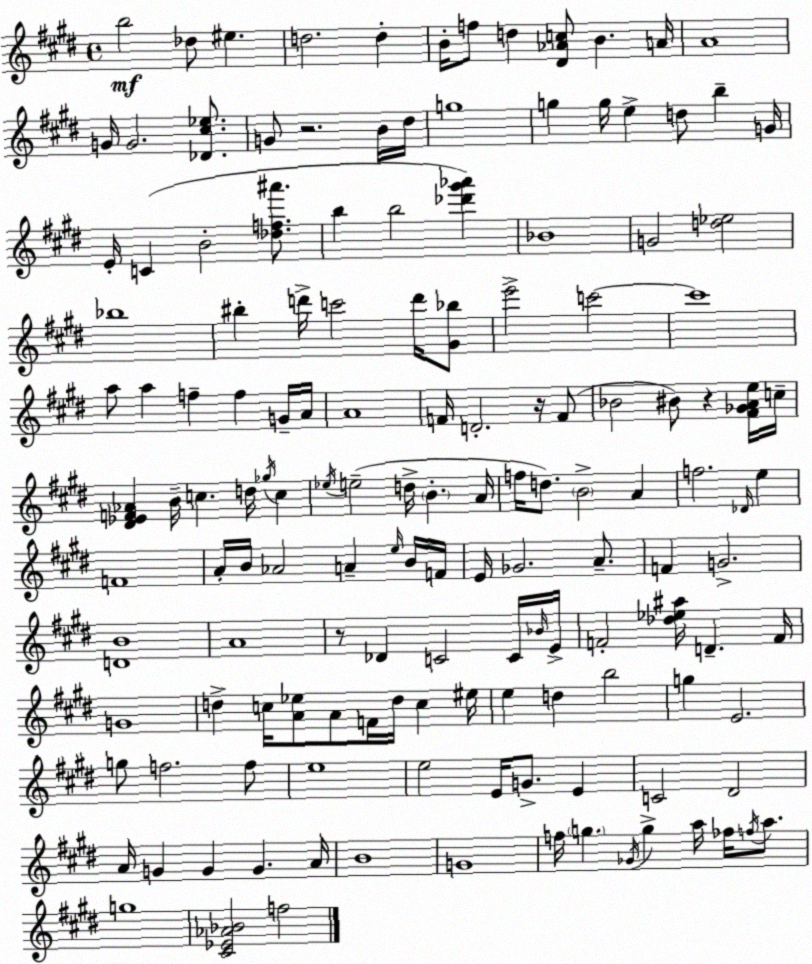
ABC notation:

X:1
T:
M:C
L:1/8
K:E
!mf!b4 _d ^e3 | =d6 .=d2 | .B/2 =f =d2 [^D_A=c] B3 =A/2 | A8 |
=G/2 =G6 [_Dc_e]3/2 | =G z6 B/2 d/2 | =g8 | =g2 =g/2 !accent!e2 =d !tenuto!b2 =G/2 |
.E/2 (=C2 .B4 [_d=f^a']3/2 | b2 b4 [_d'g'_a']2) | _B8 | =G4 [=d_e]4 |
_b8 | .^b2 !accent!=d'/2 =c'4 =d'/2 [G_b] | !accent!e'4 =c'4- | =c'8 |
a a2 !tenuto!=f2 =f2 !tenuto!=G/2 A/2 | A8 | =F/2 .=D6 z/2 (=F | _B4 ^B) z2 [F_GAe]/2 !tenuto!=c/2 |
[D_E=F_A]2 !tenuto!B/2 =c3 =d/2 {/_g/2} =c2 | {/_e/2} (!tenuto!=e4 !accent!=d/2 .B3 A/2 | =f/2 =d3/2) !accent!B4 A2 | =f6 {_D/2} e2 |
=F8 | .A/2 B/2 _A4 !tenuto!=A2 {e/2} B/2 =F/2 | E/2 _G6 !tenuto!A3/2 | =F2 !accent!=G6 |
[=DB]8 | A8 | z _D2 =C4 =C/2 {_B/2} !accent!E/2 | .=F4 [_d_e^a]/2 !tenuto!=D3 =F/2 |
=G8 | !accent!=d2 =c/2 [A_e] A =F/2 =d/2 =c2 ^e/2 | e2 =d2 b4 | =g2 E6 |
=g =f6 =f | e8 | e4 E/2 !accent!=G3/2 E2 | =C4 D4 |
A/2 =G2 =G2 =G3 A/2 | B8 | =G8 | =f/2 =g3 {/_G/2} !accent!=g2 a/2 _f/2 {/=f/2} a3/2 |
=g8 | [C_E_A_B]4 =f4 |]